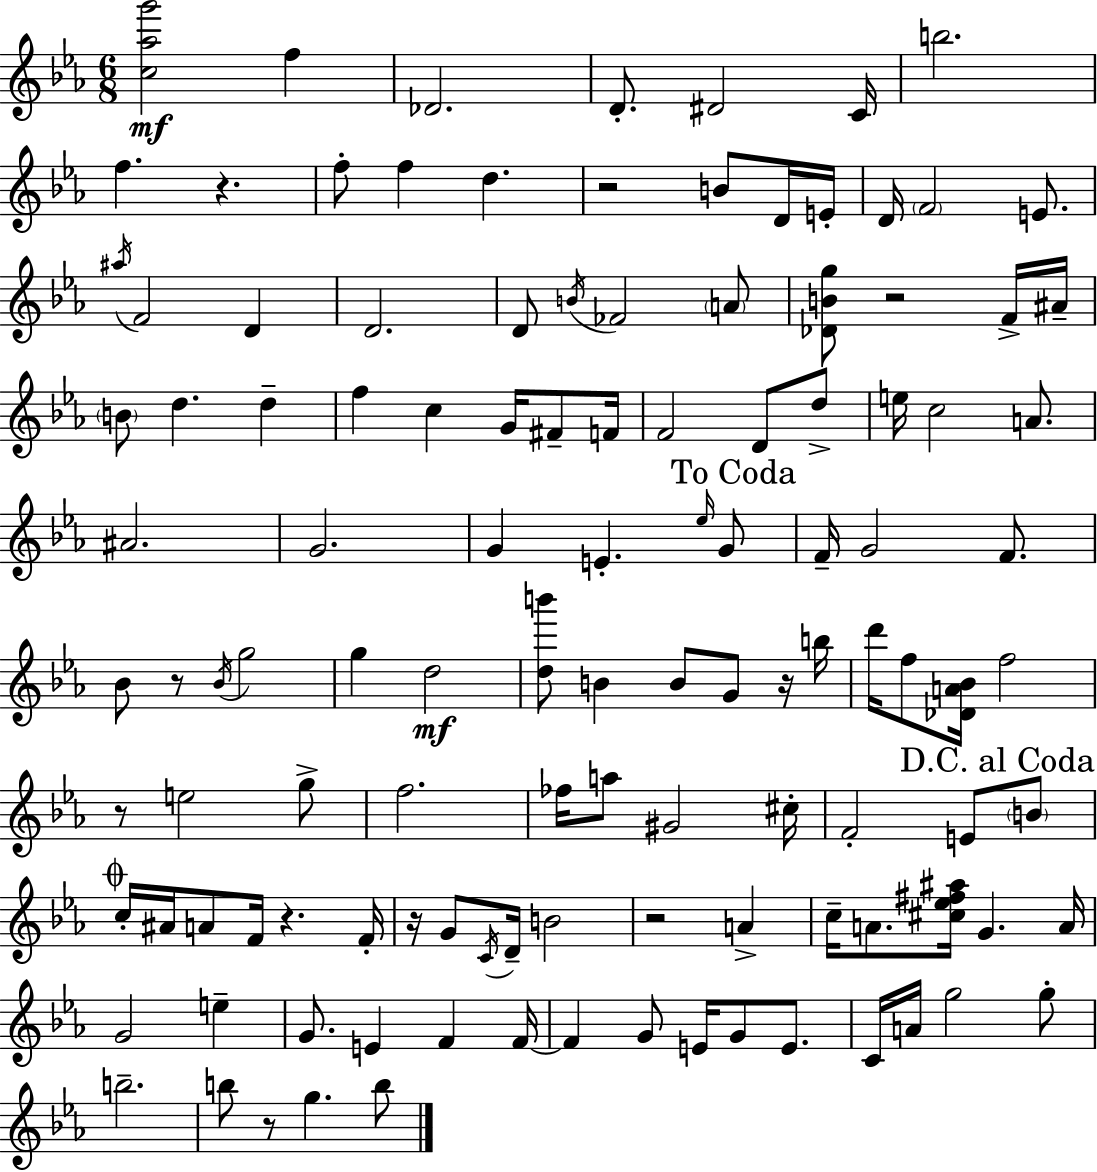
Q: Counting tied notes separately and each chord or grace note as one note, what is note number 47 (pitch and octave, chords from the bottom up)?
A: Eb5